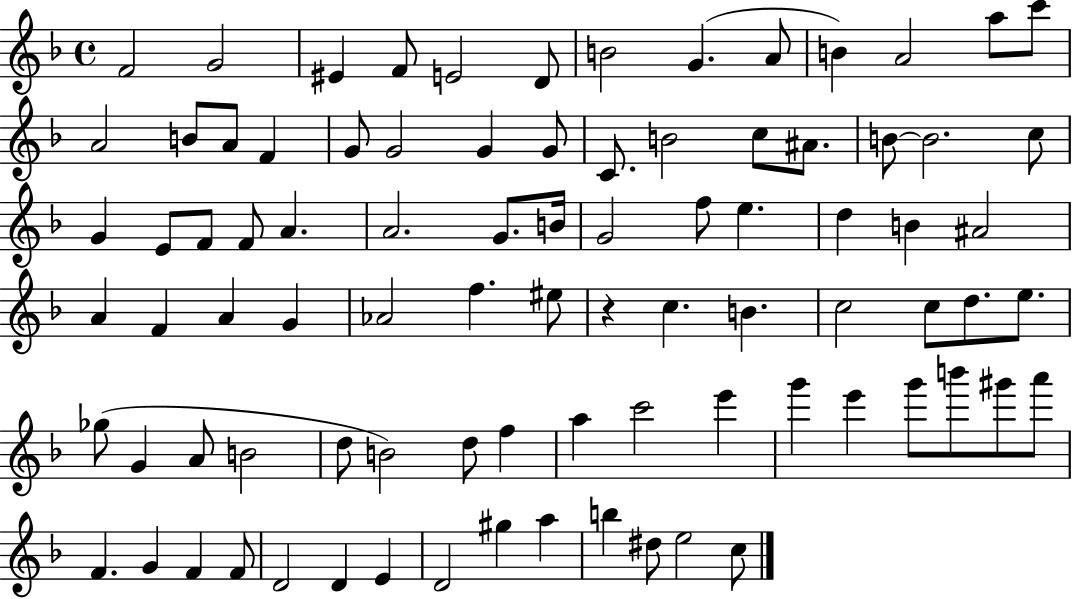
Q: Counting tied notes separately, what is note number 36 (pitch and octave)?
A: B4